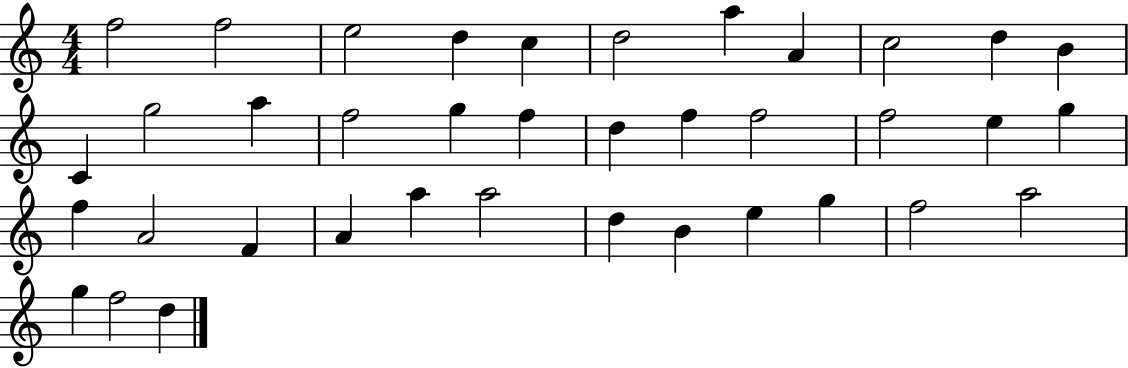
{
  \clef treble
  \numericTimeSignature
  \time 4/4
  \key c \major
  f''2 f''2 | e''2 d''4 c''4 | d''2 a''4 a'4 | c''2 d''4 b'4 | \break c'4 g''2 a''4 | f''2 g''4 f''4 | d''4 f''4 f''2 | f''2 e''4 g''4 | \break f''4 a'2 f'4 | a'4 a''4 a''2 | d''4 b'4 e''4 g''4 | f''2 a''2 | \break g''4 f''2 d''4 | \bar "|."
}